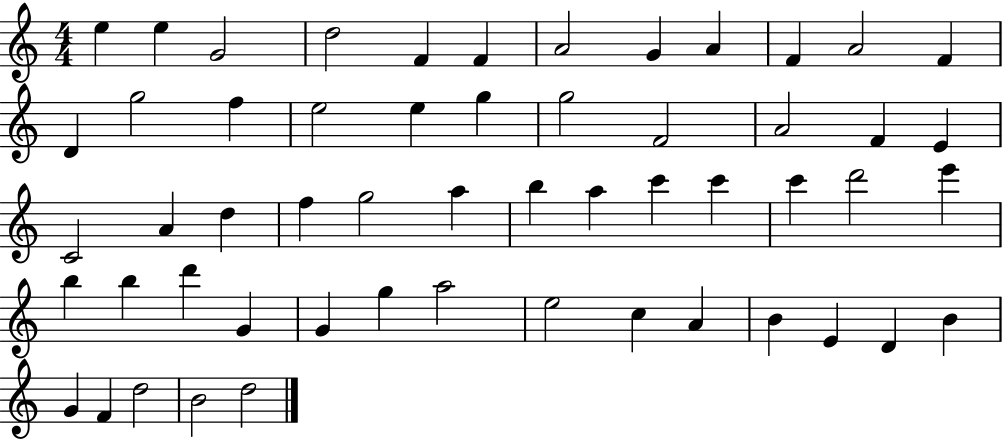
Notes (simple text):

E5/q E5/q G4/h D5/h F4/q F4/q A4/h G4/q A4/q F4/q A4/h F4/q D4/q G5/h F5/q E5/h E5/q G5/q G5/h F4/h A4/h F4/q E4/q C4/h A4/q D5/q F5/q G5/h A5/q B5/q A5/q C6/q C6/q C6/q D6/h E6/q B5/q B5/q D6/q G4/q G4/q G5/q A5/h E5/h C5/q A4/q B4/q E4/q D4/q B4/q G4/q F4/q D5/h B4/h D5/h